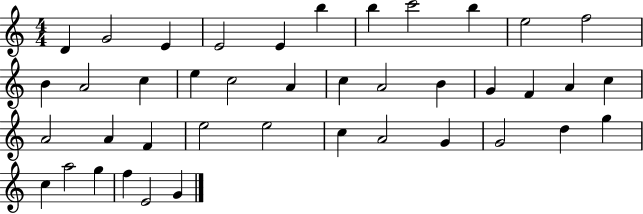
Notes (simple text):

D4/q G4/h E4/q E4/h E4/q B5/q B5/q C6/h B5/q E5/h F5/h B4/q A4/h C5/q E5/q C5/h A4/q C5/q A4/h B4/q G4/q F4/q A4/q C5/q A4/h A4/q F4/q E5/h E5/h C5/q A4/h G4/q G4/h D5/q G5/q C5/q A5/h G5/q F5/q E4/h G4/q